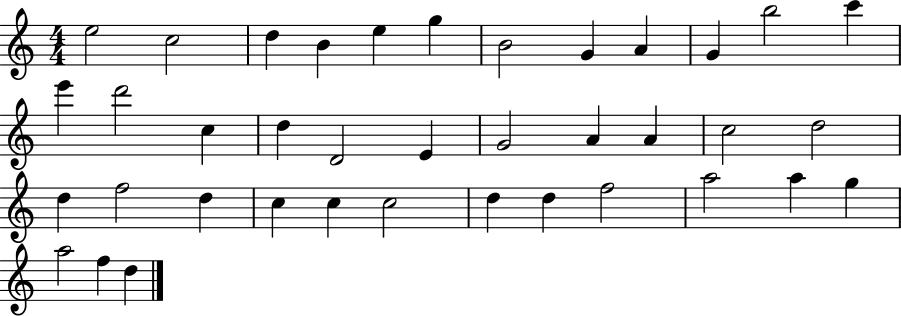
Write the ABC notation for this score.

X:1
T:
M:4/4
L:1/8
K:C
e4 c4 | d2 B2 e2 g2 | B4 G2 A2 | G2 b4 c'2 |
e'2 d'4 c2 | d2 D4 E2 | G4 A2 A2 | c4 d4 |
d2 f4 d2 | c2 c2 c4 | d2 d2 f4 | a4 a2 g2 |
a4 f2 d2 |]